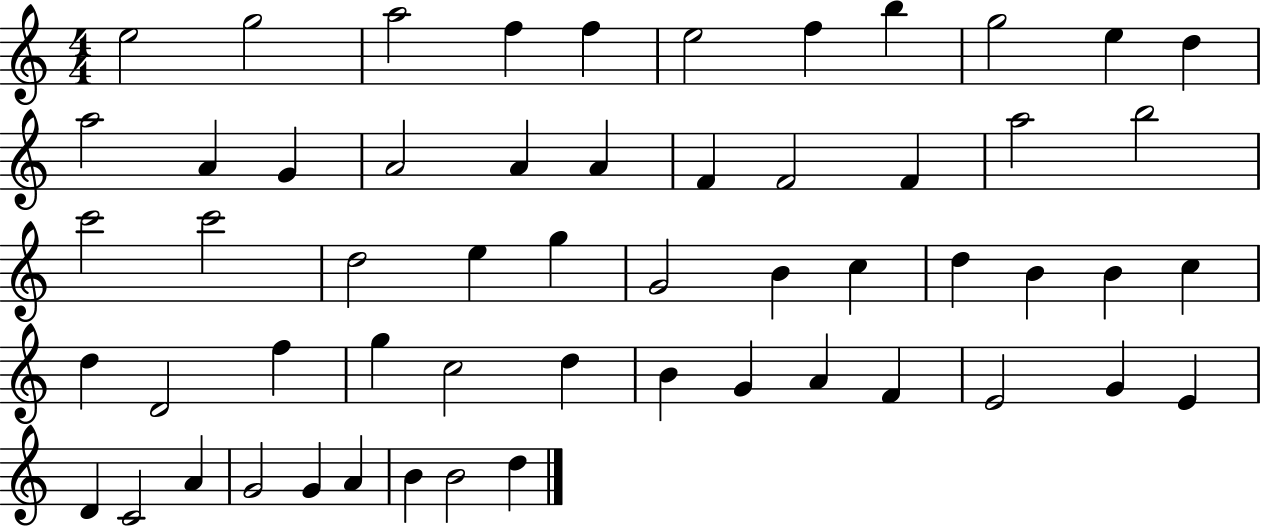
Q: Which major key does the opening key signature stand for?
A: C major